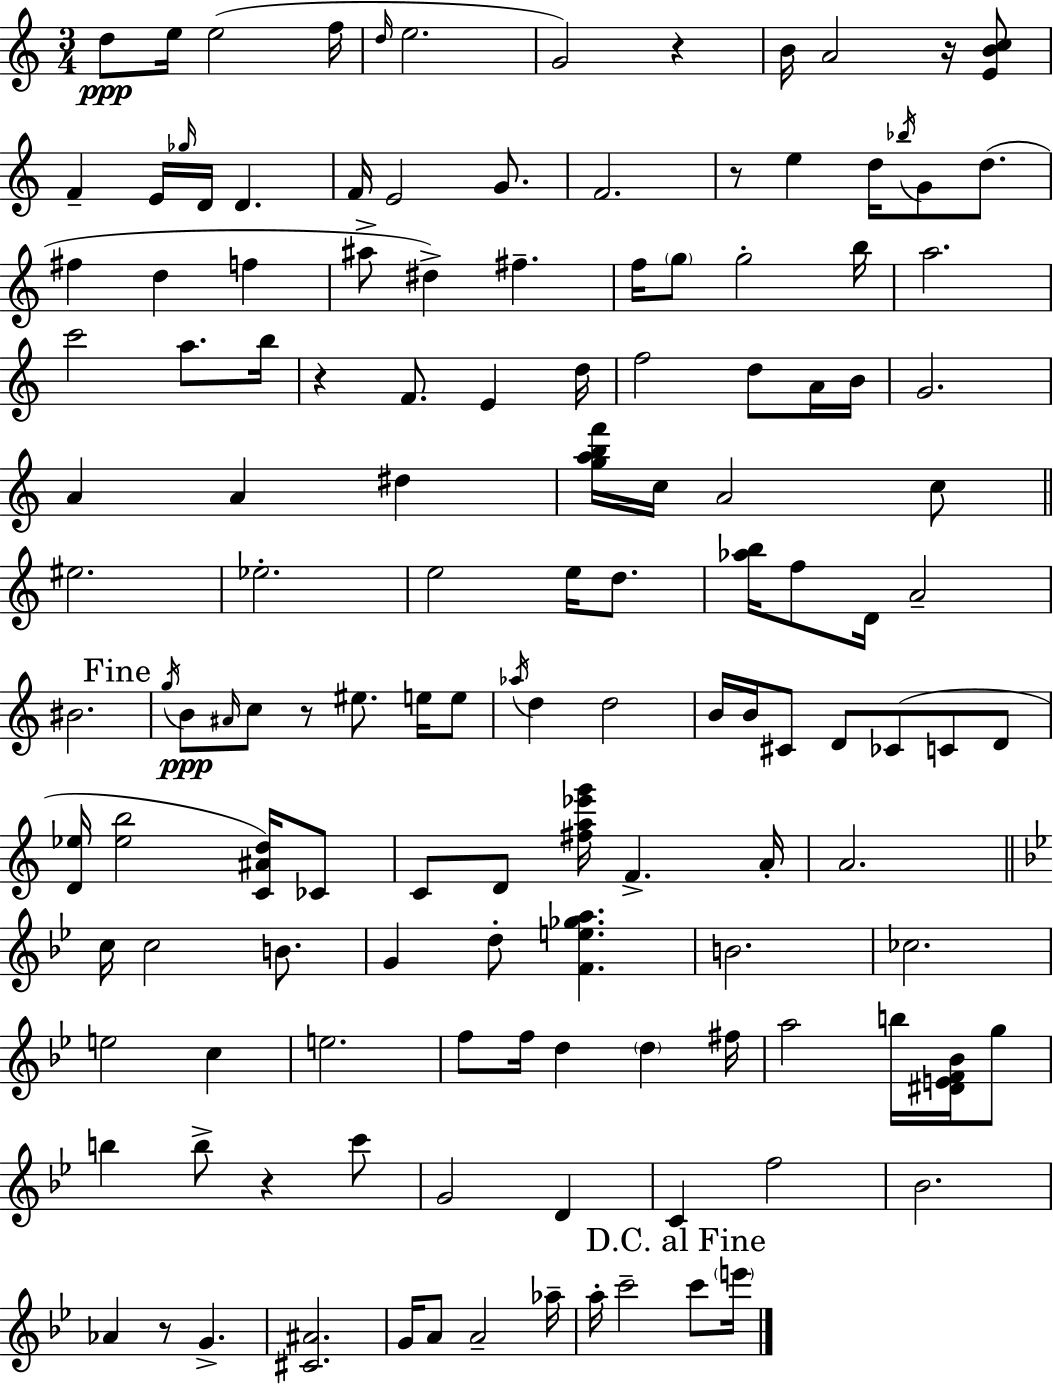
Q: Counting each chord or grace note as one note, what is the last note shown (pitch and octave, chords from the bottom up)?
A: E6